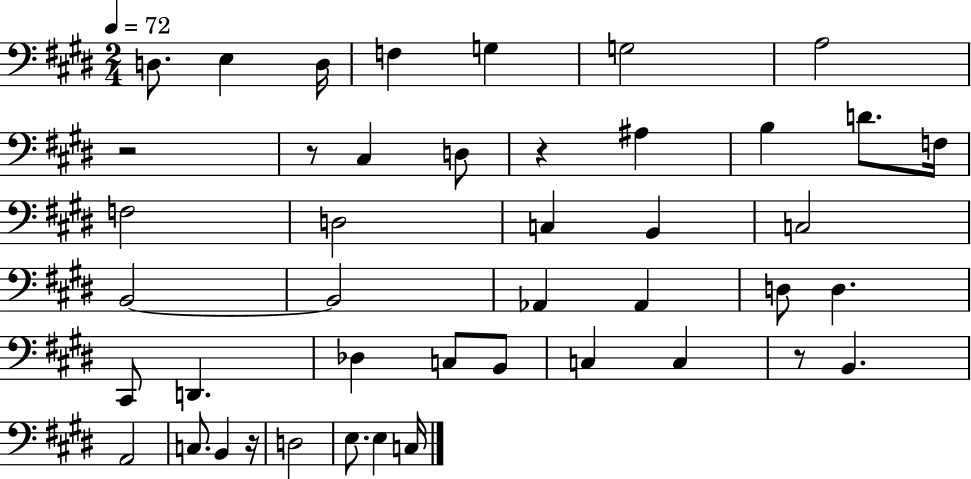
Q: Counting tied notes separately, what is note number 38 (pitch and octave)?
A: E3